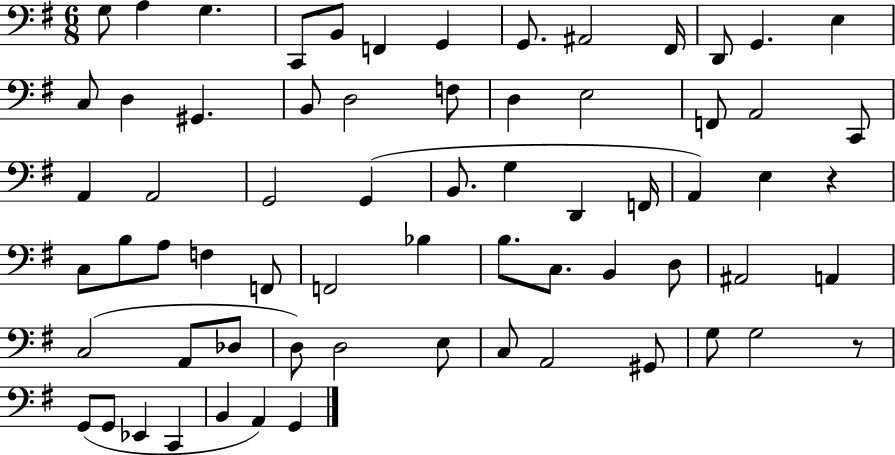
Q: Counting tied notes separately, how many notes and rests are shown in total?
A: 67